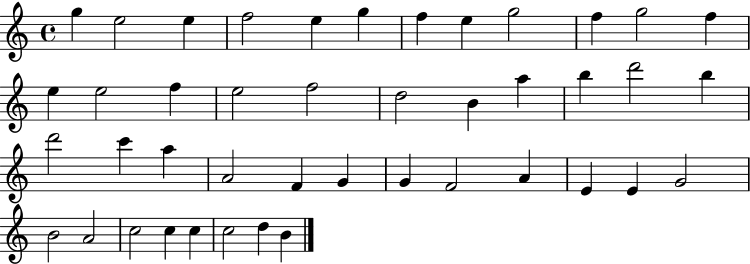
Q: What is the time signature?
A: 4/4